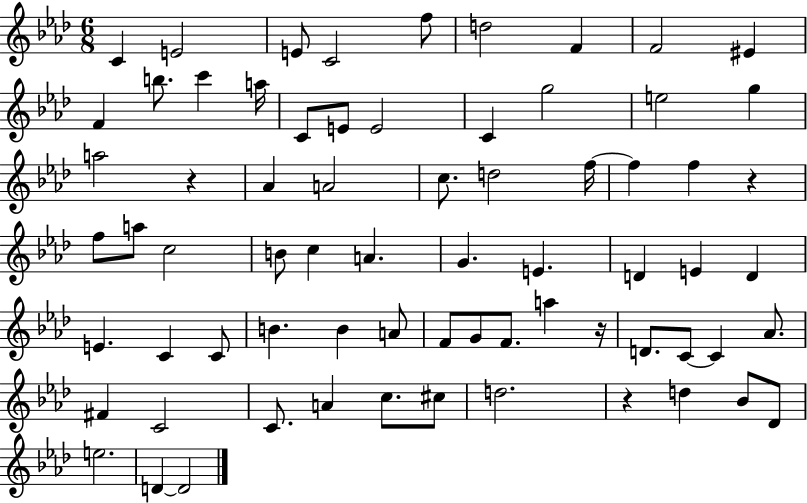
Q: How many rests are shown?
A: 4